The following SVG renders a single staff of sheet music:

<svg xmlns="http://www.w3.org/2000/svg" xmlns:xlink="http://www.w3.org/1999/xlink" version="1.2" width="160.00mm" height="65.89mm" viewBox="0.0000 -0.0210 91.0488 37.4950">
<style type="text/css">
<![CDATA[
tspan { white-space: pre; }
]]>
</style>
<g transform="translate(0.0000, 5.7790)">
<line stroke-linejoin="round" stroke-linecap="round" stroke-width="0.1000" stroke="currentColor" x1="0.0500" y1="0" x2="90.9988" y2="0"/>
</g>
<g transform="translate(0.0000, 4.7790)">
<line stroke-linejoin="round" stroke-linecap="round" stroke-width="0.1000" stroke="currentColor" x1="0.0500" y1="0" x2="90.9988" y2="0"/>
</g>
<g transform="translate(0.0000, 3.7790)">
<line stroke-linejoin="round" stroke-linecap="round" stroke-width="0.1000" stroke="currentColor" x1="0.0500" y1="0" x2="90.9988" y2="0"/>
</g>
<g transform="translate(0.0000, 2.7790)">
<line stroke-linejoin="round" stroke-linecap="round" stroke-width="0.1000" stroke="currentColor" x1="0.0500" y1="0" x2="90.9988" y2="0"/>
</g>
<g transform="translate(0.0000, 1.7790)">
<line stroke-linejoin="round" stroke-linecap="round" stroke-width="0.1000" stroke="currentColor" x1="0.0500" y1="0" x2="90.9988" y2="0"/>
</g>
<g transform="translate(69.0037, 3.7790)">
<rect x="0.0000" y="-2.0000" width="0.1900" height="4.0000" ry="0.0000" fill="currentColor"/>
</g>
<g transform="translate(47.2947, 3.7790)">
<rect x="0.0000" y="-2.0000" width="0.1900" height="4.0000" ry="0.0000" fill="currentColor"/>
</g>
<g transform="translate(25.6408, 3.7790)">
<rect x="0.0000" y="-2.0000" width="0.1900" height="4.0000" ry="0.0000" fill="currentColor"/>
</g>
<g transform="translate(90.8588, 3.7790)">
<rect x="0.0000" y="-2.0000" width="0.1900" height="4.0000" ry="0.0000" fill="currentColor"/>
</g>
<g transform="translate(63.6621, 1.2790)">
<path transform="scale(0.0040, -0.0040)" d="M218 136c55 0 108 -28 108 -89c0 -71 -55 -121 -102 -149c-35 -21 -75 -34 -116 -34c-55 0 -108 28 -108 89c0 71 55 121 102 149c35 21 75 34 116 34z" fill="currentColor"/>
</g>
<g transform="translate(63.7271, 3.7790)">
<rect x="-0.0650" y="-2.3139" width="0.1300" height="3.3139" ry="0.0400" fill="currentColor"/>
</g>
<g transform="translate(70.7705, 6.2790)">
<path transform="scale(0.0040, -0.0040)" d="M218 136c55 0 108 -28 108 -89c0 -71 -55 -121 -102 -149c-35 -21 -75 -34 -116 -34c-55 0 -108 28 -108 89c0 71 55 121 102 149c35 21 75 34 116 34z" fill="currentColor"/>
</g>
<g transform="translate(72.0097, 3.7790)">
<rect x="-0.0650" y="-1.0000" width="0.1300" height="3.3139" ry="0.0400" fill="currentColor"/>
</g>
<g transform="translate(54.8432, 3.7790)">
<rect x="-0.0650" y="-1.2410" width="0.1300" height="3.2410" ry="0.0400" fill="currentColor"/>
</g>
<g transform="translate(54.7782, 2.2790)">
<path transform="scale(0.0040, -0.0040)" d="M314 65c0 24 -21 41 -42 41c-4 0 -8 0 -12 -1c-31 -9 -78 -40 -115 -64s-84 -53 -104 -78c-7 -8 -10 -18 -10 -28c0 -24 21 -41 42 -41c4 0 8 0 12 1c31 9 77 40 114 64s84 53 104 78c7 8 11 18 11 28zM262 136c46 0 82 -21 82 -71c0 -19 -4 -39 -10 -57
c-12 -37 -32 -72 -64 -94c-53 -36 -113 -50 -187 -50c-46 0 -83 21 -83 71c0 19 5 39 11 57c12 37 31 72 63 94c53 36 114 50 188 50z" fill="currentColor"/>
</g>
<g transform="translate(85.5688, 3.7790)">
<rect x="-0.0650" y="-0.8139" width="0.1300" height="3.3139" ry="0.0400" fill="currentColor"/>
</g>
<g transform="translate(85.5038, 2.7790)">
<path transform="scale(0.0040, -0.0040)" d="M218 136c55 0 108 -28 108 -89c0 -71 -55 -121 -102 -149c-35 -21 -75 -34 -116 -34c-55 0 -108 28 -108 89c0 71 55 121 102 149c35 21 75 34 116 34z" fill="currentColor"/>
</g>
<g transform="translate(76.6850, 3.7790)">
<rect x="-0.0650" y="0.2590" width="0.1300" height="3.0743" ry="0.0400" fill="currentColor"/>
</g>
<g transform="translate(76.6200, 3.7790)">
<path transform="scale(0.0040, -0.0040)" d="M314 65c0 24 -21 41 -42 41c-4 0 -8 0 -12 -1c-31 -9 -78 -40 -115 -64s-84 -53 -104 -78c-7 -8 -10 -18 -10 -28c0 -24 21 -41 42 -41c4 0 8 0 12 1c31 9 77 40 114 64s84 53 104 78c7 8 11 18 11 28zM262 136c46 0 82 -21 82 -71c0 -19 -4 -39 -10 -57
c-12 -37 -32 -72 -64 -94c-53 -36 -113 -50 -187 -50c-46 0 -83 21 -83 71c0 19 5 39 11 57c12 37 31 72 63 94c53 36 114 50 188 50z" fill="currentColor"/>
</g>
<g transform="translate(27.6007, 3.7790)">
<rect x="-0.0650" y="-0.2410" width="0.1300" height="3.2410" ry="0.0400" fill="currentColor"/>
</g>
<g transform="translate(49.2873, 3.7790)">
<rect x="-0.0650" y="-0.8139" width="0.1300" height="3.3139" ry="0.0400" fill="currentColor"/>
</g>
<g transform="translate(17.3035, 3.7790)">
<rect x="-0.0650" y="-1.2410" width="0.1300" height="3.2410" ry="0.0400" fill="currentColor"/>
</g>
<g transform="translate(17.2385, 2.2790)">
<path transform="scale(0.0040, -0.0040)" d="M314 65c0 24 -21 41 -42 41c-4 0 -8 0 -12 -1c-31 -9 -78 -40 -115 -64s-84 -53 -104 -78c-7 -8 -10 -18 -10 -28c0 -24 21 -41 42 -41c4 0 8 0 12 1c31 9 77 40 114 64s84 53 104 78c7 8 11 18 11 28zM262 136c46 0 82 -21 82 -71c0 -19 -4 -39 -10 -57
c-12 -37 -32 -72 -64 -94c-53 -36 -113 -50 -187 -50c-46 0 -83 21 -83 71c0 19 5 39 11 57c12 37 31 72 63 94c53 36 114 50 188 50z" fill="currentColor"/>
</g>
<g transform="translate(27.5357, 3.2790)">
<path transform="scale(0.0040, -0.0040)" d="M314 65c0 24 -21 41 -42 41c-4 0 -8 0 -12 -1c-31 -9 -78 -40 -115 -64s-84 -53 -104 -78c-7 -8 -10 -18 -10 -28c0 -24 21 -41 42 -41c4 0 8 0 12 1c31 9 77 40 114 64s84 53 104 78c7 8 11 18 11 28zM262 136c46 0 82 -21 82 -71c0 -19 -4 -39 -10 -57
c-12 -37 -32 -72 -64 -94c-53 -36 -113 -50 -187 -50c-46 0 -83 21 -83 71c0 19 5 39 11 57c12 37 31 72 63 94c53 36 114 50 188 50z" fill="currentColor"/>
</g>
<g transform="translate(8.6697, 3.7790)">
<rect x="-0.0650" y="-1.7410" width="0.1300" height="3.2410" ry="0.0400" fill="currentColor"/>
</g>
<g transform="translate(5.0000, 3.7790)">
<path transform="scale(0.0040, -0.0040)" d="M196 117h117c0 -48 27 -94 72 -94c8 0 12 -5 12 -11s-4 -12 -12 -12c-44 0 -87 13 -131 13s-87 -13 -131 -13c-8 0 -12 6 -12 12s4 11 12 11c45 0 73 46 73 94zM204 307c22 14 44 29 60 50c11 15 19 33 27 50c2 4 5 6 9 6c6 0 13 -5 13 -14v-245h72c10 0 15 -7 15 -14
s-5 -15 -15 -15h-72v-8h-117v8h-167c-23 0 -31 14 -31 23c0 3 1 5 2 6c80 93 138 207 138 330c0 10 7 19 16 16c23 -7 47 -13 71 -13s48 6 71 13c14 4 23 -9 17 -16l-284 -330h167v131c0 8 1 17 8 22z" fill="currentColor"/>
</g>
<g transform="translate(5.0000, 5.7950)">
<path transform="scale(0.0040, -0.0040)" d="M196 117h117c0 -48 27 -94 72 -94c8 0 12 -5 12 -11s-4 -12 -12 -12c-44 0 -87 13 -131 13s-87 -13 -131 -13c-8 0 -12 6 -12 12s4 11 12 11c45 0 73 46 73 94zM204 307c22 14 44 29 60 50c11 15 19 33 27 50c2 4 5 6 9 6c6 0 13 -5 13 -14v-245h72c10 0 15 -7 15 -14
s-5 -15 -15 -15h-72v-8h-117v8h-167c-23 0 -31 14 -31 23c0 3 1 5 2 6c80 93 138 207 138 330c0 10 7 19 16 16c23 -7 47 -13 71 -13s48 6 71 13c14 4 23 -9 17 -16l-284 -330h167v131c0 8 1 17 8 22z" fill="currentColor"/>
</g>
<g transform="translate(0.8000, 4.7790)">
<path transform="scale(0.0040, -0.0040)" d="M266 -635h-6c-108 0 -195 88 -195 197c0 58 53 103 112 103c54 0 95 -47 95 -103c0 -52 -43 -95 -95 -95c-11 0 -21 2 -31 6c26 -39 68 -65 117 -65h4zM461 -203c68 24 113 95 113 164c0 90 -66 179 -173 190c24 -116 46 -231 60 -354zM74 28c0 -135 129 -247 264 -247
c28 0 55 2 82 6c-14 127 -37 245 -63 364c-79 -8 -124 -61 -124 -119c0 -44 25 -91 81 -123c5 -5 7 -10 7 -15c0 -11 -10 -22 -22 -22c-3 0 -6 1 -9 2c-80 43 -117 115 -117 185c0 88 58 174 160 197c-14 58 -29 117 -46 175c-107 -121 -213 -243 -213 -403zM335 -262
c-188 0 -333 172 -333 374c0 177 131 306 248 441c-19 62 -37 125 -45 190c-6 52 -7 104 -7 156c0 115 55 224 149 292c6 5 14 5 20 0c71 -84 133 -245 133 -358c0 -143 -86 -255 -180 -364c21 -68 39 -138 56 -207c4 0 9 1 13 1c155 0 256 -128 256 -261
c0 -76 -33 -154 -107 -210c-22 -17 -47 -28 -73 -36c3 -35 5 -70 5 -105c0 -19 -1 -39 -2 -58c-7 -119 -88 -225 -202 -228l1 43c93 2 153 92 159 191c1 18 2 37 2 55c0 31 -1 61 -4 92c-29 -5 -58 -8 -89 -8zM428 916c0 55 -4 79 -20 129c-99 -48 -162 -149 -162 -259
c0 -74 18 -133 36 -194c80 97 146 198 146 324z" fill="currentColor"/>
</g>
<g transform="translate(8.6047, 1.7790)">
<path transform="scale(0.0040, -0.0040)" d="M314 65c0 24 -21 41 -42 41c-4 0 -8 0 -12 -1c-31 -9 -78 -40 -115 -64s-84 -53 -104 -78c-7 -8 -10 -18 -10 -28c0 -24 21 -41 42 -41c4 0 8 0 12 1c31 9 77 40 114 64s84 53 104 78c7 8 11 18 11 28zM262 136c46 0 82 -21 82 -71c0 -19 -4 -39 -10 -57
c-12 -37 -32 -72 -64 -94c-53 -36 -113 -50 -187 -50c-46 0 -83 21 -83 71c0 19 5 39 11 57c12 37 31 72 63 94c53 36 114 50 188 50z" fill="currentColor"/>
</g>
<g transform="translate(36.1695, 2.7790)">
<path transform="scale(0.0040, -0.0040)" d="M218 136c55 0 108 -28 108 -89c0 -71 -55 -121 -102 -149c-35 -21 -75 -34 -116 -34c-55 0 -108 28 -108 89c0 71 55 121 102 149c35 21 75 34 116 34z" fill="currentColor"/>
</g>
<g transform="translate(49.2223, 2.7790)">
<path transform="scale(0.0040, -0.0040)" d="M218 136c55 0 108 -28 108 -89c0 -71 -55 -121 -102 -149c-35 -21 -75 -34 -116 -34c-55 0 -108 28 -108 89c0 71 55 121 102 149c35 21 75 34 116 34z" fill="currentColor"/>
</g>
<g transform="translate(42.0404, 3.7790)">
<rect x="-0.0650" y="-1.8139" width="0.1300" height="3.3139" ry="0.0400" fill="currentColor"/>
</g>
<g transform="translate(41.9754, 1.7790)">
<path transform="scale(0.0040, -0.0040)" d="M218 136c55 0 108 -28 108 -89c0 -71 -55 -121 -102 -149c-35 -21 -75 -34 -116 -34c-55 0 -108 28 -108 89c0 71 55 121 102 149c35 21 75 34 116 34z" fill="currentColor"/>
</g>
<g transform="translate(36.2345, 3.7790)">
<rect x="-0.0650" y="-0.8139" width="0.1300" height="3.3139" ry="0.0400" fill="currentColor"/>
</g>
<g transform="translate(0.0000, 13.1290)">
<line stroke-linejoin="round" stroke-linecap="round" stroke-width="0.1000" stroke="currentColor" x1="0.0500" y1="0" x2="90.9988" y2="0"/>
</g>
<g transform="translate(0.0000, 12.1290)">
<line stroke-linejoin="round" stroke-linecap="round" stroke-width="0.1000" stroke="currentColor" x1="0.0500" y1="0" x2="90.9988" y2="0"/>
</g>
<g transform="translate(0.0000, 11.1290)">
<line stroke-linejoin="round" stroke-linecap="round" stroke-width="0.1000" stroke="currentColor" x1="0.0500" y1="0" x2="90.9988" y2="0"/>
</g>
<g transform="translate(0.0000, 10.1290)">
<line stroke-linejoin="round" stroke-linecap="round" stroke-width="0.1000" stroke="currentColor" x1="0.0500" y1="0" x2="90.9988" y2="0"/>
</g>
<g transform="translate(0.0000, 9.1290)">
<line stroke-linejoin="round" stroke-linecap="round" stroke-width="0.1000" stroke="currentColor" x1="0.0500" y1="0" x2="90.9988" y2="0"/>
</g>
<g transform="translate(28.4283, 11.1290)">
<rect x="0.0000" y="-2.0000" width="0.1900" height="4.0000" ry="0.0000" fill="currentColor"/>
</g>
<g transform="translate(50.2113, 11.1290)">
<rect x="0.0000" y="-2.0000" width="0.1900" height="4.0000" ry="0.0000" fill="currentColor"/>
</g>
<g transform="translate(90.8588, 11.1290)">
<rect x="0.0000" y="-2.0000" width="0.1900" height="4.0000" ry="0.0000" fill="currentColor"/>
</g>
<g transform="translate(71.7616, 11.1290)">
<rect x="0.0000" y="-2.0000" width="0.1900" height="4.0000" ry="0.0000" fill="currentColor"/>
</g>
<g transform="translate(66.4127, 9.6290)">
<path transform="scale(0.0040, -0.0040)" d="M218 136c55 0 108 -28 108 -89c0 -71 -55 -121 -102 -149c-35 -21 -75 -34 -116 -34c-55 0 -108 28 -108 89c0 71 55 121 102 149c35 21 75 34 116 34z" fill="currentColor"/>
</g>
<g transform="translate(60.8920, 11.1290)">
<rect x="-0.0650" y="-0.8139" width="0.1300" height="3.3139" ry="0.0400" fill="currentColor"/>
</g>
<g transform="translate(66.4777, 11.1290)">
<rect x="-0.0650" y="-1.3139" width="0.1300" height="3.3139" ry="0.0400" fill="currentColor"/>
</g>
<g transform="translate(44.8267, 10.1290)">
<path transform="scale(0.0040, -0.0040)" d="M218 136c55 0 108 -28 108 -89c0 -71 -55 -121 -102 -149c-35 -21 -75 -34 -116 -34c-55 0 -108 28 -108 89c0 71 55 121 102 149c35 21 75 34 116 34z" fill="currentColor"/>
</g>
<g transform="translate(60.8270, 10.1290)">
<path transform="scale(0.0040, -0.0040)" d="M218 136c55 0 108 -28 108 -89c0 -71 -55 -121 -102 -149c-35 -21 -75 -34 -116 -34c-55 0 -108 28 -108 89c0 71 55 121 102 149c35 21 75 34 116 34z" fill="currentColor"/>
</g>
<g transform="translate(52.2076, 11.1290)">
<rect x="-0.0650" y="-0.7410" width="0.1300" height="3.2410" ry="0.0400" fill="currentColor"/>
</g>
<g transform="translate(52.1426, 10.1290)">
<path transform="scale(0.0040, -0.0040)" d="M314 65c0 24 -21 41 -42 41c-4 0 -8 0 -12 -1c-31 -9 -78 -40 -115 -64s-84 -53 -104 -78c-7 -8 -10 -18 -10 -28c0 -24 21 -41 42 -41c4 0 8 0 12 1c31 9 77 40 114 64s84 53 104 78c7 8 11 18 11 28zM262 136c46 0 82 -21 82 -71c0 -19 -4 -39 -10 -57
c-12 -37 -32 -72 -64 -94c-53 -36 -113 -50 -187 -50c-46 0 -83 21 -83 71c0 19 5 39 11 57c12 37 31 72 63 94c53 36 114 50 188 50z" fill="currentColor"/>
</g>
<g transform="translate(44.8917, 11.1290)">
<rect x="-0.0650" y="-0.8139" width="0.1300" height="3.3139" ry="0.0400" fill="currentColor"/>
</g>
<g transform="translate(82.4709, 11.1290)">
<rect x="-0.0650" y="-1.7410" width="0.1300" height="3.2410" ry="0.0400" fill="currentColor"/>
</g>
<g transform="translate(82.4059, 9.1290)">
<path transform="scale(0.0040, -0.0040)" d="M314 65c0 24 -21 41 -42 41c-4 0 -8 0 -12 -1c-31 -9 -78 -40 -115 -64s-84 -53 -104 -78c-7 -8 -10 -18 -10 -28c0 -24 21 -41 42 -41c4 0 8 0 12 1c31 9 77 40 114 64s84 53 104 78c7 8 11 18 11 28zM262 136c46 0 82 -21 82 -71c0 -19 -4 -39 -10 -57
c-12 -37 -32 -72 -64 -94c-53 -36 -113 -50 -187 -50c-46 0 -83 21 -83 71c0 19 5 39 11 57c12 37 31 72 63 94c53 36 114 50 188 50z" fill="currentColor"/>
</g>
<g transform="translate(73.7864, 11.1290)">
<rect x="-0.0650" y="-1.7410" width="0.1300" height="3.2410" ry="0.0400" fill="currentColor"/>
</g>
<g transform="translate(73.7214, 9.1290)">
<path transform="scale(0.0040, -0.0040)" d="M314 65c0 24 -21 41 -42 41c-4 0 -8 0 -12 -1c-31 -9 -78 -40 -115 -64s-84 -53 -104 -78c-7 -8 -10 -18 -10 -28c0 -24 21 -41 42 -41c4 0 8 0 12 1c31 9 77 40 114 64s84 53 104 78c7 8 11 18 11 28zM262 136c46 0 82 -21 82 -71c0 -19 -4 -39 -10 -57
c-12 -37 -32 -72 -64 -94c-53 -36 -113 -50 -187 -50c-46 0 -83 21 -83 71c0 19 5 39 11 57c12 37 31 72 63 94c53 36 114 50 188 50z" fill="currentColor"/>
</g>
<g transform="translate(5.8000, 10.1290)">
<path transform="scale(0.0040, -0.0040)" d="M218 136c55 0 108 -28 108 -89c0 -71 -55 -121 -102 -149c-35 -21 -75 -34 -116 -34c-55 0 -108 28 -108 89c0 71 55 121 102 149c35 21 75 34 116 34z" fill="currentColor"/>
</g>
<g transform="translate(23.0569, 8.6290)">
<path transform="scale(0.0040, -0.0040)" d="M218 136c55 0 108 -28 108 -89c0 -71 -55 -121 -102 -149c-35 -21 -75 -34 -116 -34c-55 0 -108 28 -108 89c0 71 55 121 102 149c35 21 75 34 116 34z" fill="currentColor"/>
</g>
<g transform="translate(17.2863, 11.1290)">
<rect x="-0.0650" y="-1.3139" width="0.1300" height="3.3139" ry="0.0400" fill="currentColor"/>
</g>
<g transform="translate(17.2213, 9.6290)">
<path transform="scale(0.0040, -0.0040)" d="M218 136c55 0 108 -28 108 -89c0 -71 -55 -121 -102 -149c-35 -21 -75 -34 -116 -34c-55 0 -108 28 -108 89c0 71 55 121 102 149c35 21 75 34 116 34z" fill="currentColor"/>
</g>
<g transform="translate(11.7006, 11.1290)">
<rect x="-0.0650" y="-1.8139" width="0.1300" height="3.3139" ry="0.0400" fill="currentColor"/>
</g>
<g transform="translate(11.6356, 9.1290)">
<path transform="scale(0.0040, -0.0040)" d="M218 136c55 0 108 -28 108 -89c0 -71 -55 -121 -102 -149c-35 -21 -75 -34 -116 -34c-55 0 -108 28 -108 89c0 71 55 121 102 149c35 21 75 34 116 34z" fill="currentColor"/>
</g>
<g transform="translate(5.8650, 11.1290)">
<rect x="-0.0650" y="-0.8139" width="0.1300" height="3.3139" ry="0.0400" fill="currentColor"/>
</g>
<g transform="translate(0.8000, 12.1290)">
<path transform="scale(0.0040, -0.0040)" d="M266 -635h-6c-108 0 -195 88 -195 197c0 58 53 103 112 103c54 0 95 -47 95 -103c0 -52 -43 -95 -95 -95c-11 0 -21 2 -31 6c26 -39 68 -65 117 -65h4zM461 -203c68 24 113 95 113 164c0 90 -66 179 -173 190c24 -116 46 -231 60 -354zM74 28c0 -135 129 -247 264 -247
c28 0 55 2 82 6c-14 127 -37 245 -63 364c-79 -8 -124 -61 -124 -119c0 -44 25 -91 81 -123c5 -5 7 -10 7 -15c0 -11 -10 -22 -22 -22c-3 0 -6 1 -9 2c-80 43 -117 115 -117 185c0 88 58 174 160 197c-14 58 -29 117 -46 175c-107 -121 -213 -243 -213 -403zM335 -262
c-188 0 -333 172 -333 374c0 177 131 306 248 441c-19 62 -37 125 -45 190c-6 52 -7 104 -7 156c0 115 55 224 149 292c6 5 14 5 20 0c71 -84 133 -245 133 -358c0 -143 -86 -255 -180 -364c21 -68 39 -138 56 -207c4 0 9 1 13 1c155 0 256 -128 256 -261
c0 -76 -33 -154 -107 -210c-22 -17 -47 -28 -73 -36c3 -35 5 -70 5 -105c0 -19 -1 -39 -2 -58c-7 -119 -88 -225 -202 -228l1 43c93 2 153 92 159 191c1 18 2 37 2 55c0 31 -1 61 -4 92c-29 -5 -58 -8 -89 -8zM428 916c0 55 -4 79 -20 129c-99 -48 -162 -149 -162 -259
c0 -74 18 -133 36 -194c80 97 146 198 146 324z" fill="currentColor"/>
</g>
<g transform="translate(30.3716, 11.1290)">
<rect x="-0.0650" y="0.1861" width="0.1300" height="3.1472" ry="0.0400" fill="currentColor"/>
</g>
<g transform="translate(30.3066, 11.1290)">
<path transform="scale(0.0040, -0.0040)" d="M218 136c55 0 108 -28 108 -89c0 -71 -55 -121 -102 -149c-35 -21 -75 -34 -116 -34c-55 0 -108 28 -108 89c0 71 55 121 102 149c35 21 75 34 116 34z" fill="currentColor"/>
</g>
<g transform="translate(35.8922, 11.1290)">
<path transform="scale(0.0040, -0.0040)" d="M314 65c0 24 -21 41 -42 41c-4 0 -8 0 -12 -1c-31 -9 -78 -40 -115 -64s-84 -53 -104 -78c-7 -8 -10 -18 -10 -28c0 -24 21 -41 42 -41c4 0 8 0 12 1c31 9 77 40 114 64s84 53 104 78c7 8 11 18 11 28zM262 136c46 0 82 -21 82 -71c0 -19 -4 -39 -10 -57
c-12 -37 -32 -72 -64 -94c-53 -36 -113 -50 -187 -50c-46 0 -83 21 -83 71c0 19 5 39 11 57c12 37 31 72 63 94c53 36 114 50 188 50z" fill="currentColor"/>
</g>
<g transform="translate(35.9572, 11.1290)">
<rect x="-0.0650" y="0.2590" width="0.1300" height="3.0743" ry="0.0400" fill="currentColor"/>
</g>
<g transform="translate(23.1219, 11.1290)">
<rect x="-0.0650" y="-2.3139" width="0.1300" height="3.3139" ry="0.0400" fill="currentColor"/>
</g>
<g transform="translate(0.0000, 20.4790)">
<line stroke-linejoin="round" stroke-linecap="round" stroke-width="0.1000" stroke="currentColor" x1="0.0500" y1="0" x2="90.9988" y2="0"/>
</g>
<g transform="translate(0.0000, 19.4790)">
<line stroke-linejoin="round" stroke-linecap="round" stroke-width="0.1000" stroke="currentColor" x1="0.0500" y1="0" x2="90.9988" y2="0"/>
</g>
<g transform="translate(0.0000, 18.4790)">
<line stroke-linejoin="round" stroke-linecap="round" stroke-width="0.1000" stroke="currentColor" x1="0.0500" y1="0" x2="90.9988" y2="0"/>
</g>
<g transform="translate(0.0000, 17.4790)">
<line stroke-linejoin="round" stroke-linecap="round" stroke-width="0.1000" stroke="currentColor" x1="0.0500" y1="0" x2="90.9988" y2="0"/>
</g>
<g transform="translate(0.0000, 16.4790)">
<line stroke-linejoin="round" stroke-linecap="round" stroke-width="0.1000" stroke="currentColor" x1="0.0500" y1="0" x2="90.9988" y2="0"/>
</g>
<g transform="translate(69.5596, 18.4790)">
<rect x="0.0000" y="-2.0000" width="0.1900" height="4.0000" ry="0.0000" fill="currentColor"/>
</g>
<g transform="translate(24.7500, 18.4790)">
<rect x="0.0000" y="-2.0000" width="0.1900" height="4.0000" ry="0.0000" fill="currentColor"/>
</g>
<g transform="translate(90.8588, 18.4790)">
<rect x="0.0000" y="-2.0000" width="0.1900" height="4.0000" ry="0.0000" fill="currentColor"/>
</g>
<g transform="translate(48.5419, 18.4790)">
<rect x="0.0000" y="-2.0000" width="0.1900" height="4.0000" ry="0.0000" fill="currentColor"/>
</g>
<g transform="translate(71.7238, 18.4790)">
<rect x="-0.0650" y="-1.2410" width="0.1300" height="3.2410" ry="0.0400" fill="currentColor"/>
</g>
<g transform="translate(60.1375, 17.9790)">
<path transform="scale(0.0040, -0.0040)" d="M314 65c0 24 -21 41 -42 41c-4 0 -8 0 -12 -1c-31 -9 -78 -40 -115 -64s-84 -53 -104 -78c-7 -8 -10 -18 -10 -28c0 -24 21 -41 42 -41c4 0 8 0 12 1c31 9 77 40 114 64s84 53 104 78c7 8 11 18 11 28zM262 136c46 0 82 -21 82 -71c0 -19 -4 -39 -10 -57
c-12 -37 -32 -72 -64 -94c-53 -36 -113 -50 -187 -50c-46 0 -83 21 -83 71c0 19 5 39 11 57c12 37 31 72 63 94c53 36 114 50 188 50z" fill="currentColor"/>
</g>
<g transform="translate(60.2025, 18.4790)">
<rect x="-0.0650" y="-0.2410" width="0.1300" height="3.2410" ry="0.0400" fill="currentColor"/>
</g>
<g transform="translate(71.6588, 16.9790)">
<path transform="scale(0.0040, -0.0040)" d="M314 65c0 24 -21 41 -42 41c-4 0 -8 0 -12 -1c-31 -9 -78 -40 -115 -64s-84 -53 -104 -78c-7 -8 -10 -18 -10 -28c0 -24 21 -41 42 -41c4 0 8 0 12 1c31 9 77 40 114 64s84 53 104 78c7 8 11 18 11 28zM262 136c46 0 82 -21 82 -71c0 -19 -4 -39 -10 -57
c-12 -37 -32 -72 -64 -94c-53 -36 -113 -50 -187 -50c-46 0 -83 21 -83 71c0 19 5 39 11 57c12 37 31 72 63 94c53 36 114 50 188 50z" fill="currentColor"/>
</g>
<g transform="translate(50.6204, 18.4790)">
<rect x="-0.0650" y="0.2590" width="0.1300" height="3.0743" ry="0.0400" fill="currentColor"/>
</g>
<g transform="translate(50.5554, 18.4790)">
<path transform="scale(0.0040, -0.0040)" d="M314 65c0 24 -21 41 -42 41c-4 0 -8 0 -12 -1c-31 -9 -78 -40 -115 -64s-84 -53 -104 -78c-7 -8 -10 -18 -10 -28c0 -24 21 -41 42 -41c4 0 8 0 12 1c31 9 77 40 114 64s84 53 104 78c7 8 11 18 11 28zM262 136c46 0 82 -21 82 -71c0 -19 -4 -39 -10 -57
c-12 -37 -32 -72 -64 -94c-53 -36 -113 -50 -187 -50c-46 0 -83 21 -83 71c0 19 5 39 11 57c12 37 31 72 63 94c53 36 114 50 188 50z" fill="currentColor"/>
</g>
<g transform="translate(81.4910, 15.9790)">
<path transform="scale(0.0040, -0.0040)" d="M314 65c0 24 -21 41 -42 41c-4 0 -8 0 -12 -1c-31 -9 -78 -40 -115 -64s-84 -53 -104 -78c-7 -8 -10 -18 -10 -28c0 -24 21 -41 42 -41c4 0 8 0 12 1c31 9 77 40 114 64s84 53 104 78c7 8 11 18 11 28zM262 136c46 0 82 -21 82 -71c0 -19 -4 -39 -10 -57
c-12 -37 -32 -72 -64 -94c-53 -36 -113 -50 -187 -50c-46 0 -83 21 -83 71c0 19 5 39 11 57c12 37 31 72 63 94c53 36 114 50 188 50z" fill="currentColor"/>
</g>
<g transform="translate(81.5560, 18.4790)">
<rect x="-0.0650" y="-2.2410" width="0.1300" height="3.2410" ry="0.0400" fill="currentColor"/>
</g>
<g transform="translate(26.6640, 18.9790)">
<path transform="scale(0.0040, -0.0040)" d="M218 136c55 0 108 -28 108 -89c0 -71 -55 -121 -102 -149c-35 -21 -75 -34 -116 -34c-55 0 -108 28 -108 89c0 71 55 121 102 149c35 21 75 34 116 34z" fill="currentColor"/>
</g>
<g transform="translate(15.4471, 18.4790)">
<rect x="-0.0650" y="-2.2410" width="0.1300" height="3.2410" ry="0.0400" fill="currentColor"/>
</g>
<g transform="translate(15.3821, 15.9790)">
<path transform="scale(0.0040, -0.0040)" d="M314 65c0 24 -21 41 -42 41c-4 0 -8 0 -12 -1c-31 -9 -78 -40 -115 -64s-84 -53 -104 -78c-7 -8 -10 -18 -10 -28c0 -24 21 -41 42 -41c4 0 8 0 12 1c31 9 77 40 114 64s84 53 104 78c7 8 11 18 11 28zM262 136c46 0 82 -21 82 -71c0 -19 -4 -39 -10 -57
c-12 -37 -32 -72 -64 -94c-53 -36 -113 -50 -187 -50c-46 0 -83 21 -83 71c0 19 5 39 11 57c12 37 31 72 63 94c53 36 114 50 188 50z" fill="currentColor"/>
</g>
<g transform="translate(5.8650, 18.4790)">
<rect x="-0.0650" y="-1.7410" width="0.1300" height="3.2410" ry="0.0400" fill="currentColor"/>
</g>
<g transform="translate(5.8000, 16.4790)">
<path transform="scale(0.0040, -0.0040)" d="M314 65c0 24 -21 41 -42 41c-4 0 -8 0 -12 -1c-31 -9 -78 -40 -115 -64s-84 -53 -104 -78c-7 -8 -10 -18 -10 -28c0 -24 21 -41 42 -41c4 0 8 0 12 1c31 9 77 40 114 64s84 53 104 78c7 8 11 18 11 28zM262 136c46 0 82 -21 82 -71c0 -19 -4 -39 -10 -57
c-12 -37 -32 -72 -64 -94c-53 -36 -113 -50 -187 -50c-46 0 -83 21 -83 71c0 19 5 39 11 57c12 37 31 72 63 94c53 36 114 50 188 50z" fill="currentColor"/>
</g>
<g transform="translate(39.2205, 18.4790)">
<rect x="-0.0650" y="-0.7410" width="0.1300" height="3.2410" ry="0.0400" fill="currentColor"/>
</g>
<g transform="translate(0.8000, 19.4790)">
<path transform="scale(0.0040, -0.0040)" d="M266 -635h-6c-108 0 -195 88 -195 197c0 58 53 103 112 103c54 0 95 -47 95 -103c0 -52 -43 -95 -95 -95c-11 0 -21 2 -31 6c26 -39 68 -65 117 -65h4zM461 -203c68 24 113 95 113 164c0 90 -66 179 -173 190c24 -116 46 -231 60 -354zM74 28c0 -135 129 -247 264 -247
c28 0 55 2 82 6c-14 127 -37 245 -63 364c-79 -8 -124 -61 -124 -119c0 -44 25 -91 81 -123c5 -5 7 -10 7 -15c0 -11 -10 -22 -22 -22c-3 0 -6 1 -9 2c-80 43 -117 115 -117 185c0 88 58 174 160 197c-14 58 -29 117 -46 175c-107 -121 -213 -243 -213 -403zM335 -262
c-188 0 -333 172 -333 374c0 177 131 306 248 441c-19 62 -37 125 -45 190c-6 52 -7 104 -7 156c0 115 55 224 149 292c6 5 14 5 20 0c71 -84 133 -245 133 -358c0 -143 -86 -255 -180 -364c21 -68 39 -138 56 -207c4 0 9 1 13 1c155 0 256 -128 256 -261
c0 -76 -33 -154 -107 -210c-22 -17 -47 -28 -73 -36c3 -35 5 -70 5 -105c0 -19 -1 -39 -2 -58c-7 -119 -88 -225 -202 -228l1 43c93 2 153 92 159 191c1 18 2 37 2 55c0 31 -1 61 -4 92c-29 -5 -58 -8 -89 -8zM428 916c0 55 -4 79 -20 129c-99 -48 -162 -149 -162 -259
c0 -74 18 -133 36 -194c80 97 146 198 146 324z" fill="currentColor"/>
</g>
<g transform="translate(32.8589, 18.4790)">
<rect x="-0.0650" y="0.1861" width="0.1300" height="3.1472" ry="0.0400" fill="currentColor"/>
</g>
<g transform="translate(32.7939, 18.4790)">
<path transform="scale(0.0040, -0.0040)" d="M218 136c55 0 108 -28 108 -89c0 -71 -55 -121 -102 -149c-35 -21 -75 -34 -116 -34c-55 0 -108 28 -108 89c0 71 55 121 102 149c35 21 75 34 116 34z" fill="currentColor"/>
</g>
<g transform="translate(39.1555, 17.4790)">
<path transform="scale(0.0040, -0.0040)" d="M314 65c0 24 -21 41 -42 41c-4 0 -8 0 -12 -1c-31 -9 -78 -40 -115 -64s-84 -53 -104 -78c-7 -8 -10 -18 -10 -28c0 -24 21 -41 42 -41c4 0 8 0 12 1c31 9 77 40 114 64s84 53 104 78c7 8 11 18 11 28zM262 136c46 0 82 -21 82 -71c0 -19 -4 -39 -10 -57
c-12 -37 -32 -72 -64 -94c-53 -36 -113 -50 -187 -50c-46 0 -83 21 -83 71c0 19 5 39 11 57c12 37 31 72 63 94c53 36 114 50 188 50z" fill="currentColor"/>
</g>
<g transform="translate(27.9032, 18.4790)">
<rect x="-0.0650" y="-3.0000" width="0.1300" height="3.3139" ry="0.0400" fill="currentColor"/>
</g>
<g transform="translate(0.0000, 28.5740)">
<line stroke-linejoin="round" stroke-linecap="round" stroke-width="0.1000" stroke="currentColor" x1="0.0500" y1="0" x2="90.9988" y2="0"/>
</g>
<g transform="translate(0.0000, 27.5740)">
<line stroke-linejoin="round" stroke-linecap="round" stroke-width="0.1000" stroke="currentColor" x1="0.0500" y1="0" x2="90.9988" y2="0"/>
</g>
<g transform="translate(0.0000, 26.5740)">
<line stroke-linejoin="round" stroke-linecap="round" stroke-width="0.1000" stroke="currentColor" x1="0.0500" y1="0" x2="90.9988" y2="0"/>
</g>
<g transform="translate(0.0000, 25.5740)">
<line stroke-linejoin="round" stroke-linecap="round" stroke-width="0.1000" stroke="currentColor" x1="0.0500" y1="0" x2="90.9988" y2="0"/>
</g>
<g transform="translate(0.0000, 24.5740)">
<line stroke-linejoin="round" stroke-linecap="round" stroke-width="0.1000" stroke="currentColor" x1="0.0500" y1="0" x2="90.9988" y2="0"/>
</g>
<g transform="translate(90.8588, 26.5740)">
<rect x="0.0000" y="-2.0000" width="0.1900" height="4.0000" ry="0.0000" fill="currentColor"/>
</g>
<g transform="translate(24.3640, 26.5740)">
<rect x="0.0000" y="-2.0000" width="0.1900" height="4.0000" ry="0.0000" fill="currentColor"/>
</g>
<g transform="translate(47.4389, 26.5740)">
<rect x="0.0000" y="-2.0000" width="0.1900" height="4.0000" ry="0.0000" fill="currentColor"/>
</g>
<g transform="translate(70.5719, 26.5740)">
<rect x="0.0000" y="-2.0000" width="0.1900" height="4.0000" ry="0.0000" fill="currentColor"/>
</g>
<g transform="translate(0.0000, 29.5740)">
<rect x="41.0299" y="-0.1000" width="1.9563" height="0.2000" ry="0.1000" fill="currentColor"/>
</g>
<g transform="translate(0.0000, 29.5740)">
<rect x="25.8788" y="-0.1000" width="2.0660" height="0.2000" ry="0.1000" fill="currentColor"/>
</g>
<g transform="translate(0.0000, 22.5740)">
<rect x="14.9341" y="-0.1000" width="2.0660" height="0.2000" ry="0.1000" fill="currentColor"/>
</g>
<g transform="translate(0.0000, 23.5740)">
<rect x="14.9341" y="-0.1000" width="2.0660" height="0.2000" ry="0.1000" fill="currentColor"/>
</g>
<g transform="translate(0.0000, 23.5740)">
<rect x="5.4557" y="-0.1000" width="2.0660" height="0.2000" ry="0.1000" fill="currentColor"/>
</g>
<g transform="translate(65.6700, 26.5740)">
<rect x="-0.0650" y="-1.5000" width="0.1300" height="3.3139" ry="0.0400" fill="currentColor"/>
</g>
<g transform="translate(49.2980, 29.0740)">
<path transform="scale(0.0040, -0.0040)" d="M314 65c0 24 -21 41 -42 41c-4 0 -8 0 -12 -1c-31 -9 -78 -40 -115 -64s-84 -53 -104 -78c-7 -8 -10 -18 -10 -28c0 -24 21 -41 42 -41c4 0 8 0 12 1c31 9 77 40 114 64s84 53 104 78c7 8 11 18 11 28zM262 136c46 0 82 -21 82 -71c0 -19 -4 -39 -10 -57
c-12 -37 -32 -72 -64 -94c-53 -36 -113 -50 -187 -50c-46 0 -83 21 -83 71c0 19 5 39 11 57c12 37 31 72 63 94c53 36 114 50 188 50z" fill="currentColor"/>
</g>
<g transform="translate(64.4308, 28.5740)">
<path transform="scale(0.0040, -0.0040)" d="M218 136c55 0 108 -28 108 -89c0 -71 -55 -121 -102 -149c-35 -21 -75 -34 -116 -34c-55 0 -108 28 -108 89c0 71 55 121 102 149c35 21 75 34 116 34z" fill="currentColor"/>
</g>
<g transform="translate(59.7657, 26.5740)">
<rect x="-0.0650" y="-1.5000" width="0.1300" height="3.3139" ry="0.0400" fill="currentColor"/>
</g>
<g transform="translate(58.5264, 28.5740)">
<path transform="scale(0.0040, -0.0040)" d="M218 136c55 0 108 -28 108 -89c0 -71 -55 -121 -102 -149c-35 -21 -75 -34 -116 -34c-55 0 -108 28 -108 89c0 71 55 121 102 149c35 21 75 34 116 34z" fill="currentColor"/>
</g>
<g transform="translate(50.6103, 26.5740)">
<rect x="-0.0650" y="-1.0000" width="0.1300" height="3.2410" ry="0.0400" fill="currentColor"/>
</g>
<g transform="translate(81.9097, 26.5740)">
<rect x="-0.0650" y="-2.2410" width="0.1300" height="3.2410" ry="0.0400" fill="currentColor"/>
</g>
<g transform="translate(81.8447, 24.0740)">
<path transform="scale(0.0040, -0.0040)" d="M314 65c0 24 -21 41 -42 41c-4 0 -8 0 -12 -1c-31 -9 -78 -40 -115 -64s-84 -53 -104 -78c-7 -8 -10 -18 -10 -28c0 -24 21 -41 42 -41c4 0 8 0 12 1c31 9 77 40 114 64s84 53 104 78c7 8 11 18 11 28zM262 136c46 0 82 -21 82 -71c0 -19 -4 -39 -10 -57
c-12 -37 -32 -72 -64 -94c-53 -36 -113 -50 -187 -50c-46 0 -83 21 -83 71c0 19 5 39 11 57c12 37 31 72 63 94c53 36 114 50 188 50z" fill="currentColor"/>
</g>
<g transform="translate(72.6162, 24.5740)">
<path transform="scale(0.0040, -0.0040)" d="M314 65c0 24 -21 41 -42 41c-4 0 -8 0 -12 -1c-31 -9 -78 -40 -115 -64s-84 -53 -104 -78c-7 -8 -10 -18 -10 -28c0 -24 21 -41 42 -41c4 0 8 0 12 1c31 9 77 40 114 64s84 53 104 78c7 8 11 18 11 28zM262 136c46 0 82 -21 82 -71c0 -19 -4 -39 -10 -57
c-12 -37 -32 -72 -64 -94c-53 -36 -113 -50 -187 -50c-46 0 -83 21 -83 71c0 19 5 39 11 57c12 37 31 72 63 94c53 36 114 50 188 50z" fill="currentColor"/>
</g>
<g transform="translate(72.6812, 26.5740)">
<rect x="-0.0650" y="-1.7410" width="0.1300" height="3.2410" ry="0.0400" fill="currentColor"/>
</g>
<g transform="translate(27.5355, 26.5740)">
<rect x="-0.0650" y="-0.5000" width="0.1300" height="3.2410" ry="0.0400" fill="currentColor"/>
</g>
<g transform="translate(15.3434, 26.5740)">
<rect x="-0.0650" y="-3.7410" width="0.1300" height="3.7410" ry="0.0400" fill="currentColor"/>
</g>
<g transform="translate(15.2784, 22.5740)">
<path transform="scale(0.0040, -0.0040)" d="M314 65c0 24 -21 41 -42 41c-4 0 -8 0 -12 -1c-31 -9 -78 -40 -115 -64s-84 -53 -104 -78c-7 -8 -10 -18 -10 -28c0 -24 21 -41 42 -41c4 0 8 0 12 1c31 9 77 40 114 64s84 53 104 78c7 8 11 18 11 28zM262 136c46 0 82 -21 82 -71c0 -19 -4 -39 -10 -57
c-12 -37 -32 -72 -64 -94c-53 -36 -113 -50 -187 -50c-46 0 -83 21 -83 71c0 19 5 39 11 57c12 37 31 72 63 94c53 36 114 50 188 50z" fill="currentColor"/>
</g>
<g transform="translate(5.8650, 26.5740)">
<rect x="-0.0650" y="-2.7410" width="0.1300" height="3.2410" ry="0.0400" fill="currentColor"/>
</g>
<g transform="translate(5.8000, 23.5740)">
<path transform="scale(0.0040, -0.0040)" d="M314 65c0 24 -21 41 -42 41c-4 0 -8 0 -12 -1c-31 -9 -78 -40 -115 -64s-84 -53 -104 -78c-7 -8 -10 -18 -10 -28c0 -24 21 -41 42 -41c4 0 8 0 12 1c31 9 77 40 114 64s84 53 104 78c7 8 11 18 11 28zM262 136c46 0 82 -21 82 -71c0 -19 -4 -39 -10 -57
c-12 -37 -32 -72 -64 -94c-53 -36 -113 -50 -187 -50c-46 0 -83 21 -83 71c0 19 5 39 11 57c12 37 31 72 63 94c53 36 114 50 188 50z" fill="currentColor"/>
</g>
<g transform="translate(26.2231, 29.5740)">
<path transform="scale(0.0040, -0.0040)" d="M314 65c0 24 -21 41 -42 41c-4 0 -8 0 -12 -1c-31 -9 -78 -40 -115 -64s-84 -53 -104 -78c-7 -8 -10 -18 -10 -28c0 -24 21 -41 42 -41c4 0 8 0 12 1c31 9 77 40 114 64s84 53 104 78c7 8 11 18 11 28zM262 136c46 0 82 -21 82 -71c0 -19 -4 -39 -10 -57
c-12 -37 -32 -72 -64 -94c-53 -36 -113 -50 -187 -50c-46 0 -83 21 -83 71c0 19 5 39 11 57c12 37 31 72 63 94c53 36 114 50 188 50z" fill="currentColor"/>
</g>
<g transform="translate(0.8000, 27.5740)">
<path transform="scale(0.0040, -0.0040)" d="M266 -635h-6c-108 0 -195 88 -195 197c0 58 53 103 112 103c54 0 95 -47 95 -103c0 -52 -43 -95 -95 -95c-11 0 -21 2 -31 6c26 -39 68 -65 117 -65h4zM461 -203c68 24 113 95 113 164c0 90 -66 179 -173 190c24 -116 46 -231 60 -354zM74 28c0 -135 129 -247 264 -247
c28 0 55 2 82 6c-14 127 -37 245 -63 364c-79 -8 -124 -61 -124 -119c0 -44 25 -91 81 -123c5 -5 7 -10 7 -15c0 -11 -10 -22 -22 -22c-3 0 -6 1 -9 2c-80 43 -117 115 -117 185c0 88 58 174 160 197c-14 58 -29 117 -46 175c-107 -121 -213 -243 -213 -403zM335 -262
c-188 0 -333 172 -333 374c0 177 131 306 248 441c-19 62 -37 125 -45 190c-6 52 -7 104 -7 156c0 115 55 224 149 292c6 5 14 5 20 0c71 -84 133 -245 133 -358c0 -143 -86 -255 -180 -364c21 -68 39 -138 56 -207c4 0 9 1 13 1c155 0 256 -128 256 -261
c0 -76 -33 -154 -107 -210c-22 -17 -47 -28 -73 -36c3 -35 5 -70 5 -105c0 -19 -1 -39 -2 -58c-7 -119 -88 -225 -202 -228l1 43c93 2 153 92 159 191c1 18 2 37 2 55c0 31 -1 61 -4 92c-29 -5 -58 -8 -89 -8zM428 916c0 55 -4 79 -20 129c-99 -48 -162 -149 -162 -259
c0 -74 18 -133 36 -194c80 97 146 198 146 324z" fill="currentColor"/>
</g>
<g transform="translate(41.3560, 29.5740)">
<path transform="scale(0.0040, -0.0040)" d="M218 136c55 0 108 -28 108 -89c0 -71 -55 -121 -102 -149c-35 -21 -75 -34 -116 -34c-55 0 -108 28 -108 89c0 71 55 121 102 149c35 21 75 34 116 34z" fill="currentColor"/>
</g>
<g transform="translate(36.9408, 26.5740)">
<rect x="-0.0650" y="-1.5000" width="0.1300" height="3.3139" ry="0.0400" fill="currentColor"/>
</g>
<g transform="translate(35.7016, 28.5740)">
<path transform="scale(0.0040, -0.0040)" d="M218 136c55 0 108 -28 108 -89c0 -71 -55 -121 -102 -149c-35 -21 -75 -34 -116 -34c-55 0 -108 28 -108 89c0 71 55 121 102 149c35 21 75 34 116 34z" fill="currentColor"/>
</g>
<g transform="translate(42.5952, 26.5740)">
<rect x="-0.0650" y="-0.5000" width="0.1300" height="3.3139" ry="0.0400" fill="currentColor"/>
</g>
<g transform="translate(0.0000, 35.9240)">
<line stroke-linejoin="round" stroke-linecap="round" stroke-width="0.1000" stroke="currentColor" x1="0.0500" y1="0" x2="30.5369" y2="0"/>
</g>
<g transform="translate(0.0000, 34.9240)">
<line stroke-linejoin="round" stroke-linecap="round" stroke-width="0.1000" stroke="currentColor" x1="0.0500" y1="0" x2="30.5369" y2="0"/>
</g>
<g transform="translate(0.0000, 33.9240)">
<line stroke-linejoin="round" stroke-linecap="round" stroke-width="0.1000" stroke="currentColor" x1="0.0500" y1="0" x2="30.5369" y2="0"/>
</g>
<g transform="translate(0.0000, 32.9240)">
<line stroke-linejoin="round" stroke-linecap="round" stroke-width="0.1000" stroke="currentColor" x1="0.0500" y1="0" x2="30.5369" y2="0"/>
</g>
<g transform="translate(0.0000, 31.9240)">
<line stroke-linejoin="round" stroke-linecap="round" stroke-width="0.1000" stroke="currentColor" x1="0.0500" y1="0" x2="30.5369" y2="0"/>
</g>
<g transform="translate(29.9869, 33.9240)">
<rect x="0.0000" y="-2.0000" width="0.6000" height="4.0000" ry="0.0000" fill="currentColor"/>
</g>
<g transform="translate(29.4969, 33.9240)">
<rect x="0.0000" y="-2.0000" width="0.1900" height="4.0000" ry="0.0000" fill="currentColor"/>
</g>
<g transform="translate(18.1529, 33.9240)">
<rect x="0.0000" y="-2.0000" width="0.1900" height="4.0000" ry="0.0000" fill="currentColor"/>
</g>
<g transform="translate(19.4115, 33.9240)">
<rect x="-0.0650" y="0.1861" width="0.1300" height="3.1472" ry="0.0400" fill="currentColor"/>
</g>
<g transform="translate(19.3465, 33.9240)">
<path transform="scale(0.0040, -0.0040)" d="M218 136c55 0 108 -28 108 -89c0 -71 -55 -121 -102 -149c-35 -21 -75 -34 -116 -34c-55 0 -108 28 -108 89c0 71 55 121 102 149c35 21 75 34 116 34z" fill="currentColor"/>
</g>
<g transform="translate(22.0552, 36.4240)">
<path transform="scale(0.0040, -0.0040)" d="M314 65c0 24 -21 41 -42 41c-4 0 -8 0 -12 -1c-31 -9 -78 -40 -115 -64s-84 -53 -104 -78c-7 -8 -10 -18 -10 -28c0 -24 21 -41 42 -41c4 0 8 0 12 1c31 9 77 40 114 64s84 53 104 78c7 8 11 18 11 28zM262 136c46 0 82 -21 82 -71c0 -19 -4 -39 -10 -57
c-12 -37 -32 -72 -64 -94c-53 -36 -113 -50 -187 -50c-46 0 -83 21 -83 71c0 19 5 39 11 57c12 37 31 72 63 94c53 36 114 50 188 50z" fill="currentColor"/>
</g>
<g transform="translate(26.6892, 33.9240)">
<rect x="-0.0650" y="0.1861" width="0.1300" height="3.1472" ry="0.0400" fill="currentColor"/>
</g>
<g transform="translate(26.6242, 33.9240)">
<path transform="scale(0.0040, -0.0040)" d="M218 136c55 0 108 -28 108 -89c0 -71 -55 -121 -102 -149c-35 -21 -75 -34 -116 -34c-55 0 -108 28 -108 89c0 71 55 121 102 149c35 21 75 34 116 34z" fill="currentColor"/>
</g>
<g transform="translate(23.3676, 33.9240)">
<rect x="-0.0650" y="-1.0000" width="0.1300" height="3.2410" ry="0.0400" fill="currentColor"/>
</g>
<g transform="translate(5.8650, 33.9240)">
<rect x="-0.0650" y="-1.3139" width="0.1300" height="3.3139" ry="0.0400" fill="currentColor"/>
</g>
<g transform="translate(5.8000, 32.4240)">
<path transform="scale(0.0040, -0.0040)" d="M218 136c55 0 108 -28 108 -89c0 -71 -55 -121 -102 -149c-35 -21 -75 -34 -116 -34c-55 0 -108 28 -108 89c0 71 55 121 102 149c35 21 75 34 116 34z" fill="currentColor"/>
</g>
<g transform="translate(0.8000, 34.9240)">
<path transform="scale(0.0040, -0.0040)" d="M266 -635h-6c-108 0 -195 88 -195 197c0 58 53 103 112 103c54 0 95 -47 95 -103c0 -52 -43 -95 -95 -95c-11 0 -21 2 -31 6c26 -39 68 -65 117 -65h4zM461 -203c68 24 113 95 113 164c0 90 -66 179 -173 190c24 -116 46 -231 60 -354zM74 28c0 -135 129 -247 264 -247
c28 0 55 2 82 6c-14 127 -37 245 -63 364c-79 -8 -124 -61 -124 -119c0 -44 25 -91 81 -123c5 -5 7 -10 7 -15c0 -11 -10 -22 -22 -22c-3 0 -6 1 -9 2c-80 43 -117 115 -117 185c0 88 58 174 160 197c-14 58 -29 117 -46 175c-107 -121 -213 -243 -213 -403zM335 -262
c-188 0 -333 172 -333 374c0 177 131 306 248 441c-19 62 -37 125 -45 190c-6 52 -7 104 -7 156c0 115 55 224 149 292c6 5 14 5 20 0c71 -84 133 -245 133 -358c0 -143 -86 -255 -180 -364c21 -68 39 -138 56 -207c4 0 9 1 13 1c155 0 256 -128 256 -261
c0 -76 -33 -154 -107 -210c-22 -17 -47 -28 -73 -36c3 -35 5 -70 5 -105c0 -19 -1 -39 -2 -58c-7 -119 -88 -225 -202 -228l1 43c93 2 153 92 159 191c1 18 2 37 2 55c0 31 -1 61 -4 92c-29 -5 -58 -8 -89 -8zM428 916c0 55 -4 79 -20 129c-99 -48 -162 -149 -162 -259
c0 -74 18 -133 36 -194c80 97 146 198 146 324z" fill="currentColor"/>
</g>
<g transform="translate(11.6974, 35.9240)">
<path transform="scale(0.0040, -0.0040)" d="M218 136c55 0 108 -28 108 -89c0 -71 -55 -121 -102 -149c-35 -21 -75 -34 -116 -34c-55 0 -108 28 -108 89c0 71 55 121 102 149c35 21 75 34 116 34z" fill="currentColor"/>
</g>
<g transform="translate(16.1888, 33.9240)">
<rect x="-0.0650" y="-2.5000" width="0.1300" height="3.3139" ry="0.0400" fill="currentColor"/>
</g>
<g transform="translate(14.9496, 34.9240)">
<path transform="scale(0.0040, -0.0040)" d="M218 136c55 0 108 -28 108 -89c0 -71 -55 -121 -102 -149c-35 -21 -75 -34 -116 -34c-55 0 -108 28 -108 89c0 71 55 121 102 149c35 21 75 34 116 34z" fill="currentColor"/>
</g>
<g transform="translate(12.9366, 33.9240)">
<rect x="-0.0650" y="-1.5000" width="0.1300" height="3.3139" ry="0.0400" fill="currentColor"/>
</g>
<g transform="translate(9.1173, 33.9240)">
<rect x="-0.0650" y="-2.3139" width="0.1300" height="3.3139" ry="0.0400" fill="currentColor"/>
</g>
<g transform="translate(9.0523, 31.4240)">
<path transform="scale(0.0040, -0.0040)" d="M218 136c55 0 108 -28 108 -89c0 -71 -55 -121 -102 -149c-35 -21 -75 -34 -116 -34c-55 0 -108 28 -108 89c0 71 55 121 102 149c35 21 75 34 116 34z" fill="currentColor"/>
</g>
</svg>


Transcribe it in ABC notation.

X:1
T:
M:4/4
L:1/8
K:C
f4 e4 | c4 d2 f2 | d2 e4 g2 | D2 B4 d2 |
d2 f2 e2 g2 | B2 B4 d2 | d4 d2 e2 | f4 f4 |
f4 g4 | A2 B2 d4 | B4 c4 | e4 g4 |
a4 c'4 | C4 E2 C2 | D4 E2 E2 | f4 g4 |
e2 g2 E2 G2 | B2 D4 B2 |]